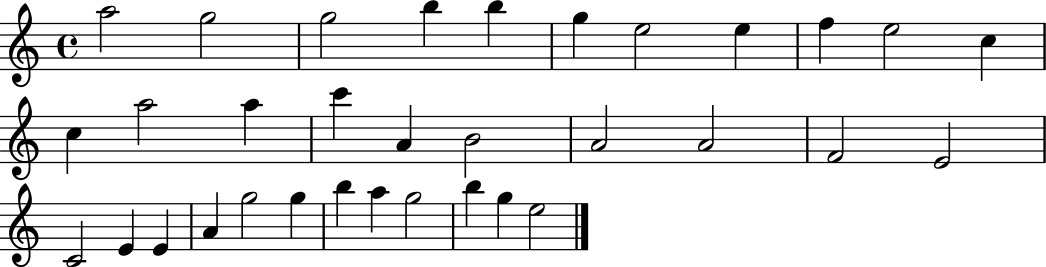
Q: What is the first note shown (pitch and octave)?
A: A5